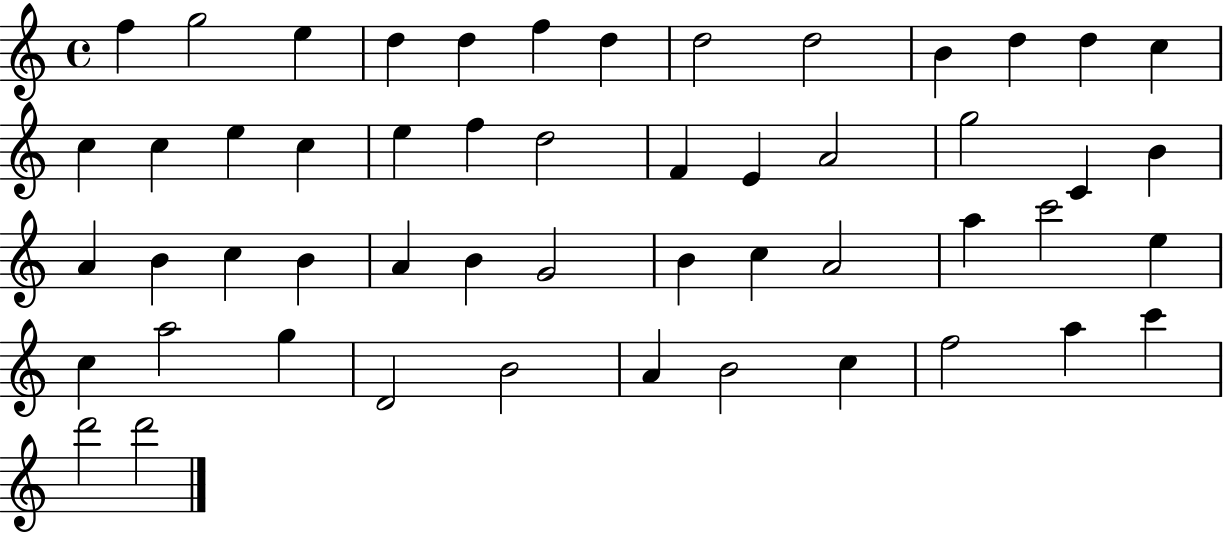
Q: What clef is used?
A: treble